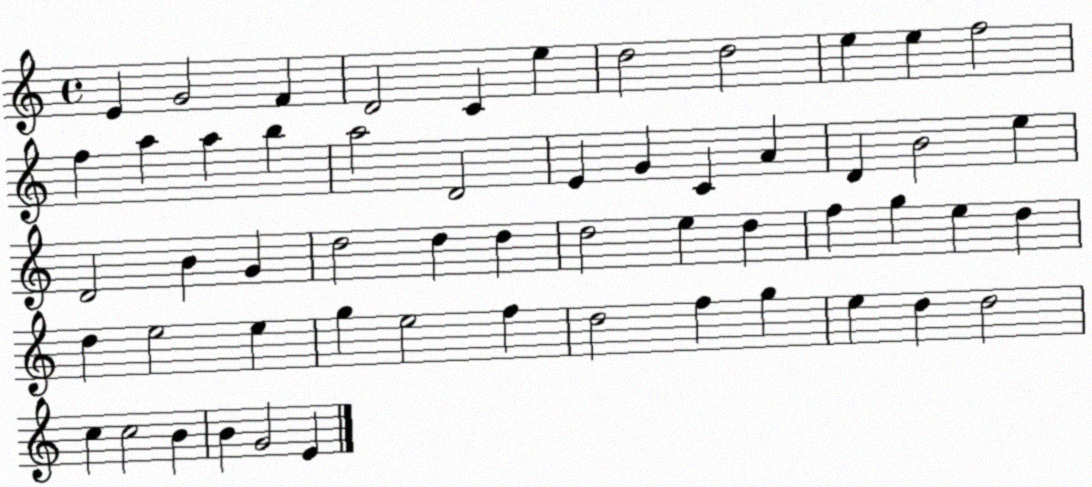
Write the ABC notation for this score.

X:1
T:
M:C
L:1/8
K:C
E2 G4 F2 | D4 C2 e2 | d4 d4 | e2 e2 f4 |
f2 a2 a2 b2 | a4 D4 | E2 G2 C2 A2 | D2 B4 e2 |
D4 B2 G2 | d4 d2 d2 | d4 e2 d2 | f2 g2 e2 d2 |
d2 e4 e2 | g2 e4 f2 | d4 f2 g2 | e2 d2 d4 |
c2 c4 B2 | B2 G4 E2 |]